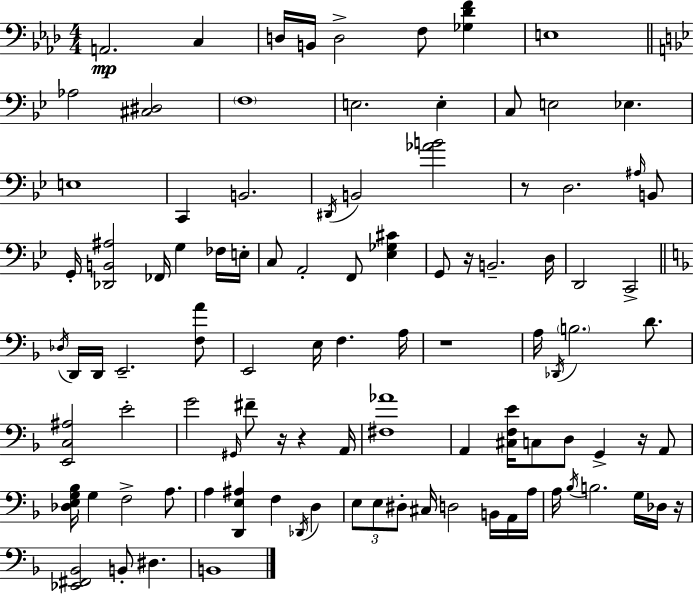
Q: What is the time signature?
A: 4/4